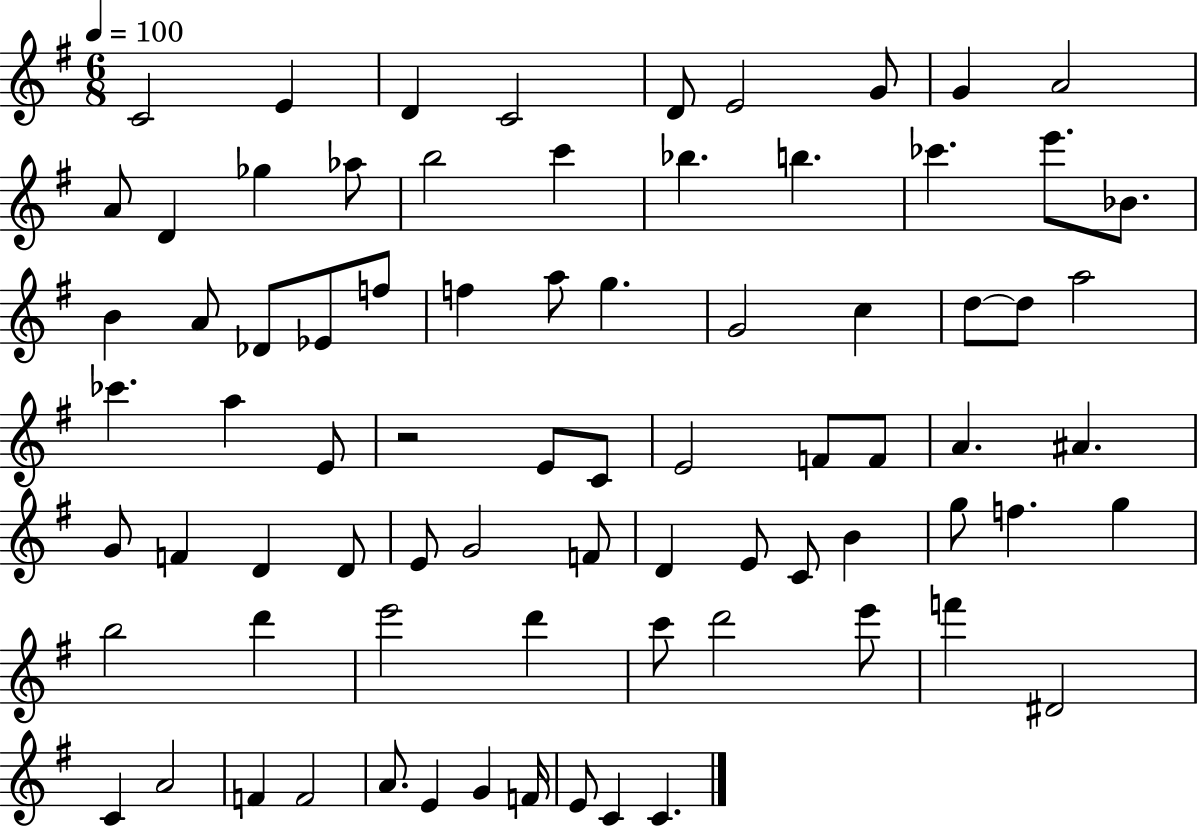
{
  \clef treble
  \numericTimeSignature
  \time 6/8
  \key g \major
  \tempo 4 = 100
  c'2 e'4 | d'4 c'2 | d'8 e'2 g'8 | g'4 a'2 | \break a'8 d'4 ges''4 aes''8 | b''2 c'''4 | bes''4. b''4. | ces'''4. e'''8. bes'8. | \break b'4 a'8 des'8 ees'8 f''8 | f''4 a''8 g''4. | g'2 c''4 | d''8~ d''8 a''2 | \break ces'''4. a''4 e'8 | r2 e'8 c'8 | e'2 f'8 f'8 | a'4. ais'4. | \break g'8 f'4 d'4 d'8 | e'8 g'2 f'8 | d'4 e'8 c'8 b'4 | g''8 f''4. g''4 | \break b''2 d'''4 | e'''2 d'''4 | c'''8 d'''2 e'''8 | f'''4 dis'2 | \break c'4 a'2 | f'4 f'2 | a'8. e'4 g'4 f'16 | e'8 c'4 c'4. | \break \bar "|."
}